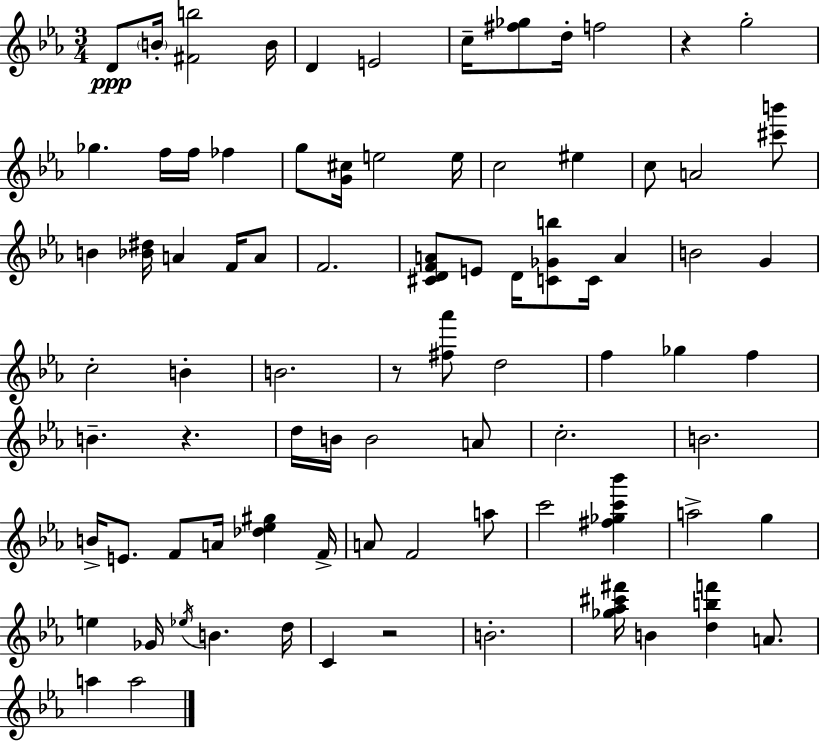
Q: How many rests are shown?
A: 4